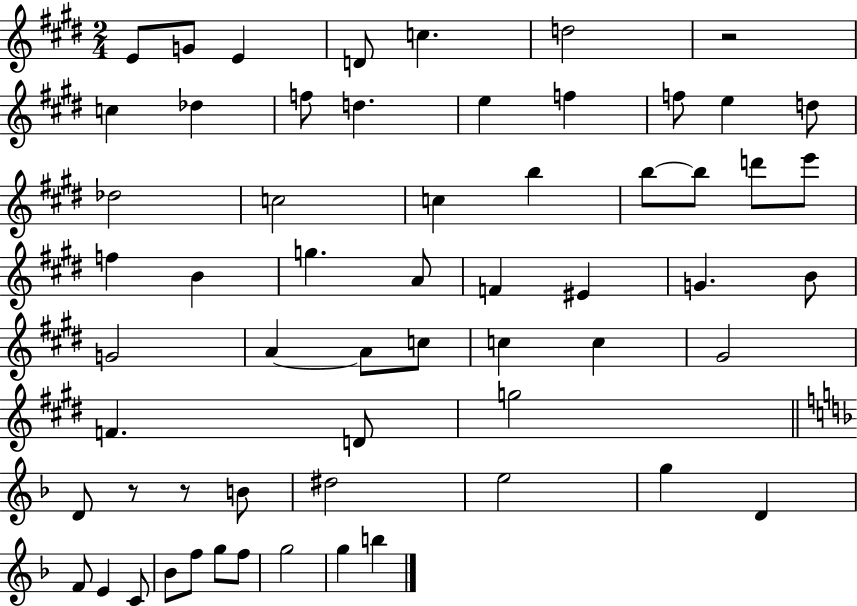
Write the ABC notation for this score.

X:1
T:
M:2/4
L:1/8
K:E
E =G E2 | =D =c3 | =d4 | z4 |
=c2 _d2 | =f =d3 | e2 =f2 | =f e2 =d |
_d4 | =c4 | =c2 b2 | b- b =d' e' |
=f2 B2 | =g3 A | =F2 ^E2 | =G3 B |
=G4 | A2- A =c | =c2 =c2 | G4 |
=F3 =D | =g4 ||
K:F
D z z =B | ^d4 | e4 | g2 D2 |
F E2 C | B f g f | g4 | g2 =b2 |]